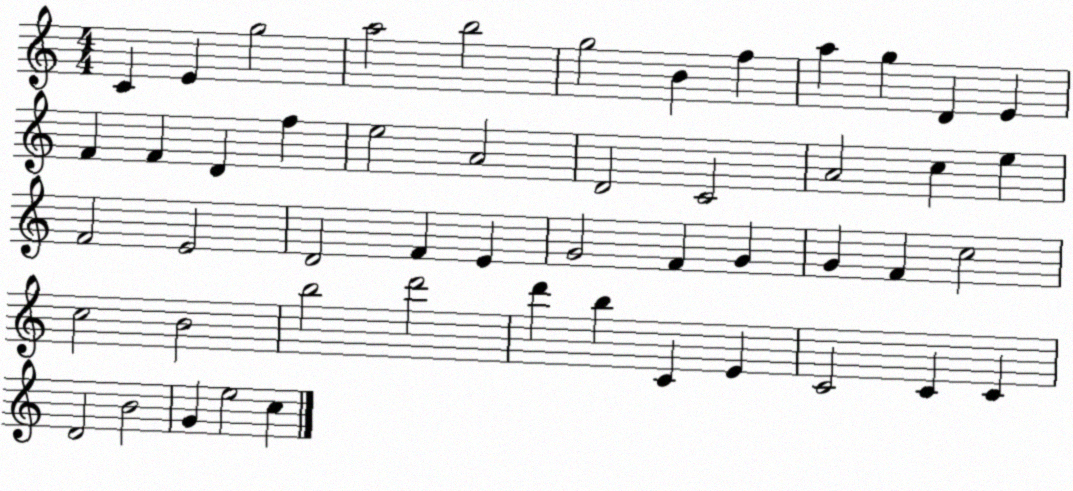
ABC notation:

X:1
T:
M:4/4
L:1/8
K:C
C2 E2 g4 | a4 b4 | g4 B2 f2 | a2 g2 D2 E2 |
F2 F2 D2 f2 | e4 A4 | D4 C4 | A4 c2 e2 |
F4 E4 | D4 F2 E2 | G4 F2 G2 | G2 F2 c4 |
c4 B4 | b4 d'4 | d'2 b2 C2 E2 | C4 C2 C2 |
D4 B4 | G2 e4 c2 |]